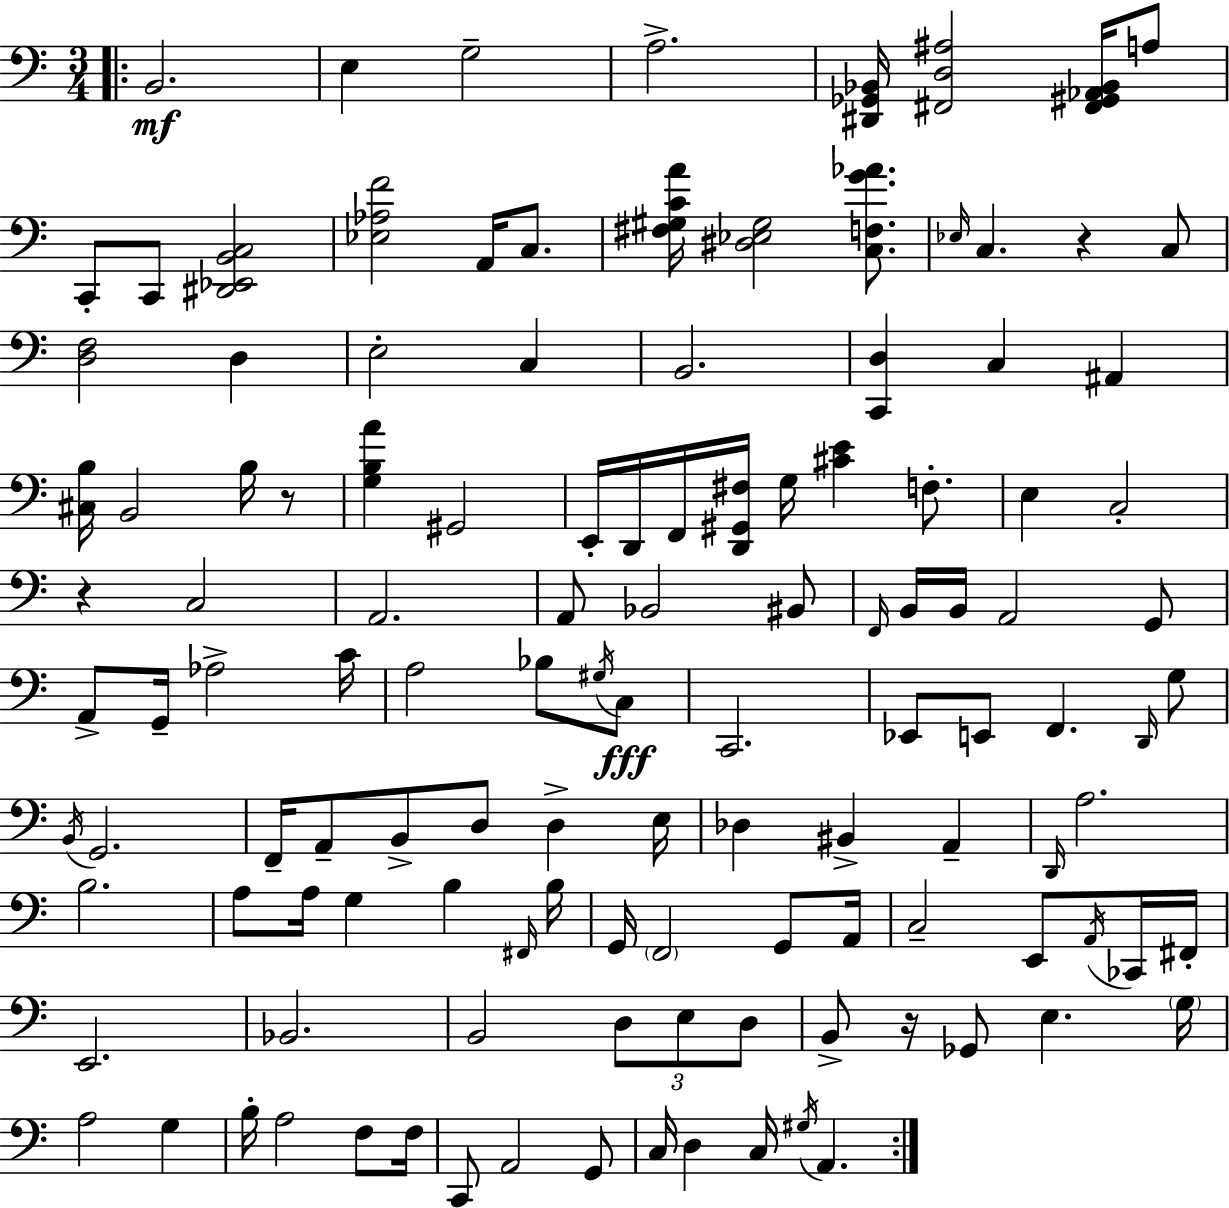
{
  \clef bass
  \numericTimeSignature
  \time 3/4
  \key a \minor
  \repeat volta 2 { \bar ".|:" b,2.\mf | e4 g2-- | a2.-> | <dis, ges, bes,>16 <fis, d ais>2 <fis, gis, aes, bes,>16 a8 | \break c,8-. c,8 <dis, ees, b, c>2 | <ees aes f'>2 a,16 c8. | <fis gis c' a'>16 <dis ees gis>2 <c f g' aes'>8. | \grace { ees16 } c4. r4 c8 | \break <d f>2 d4 | e2-. c4 | b,2. | <c, d>4 c4 ais,4 | \break <cis b>16 b,2 b16 r8 | <g b a'>4 gis,2 | e,16-. d,16 f,16 <d, gis, fis>16 g16 <cis' e'>4 f8.-. | e4 c2-. | \break r4 c2 | a,2. | a,8 bes,2 bis,8 | \grace { f,16 } b,16 b,16 a,2 g,8 | \break a,8-> g,16-- aes2-> c'16 | a2 bes8 \acciaccatura { gis16 }\fff c8 | c,2. | ees,8 e,8 f,4. \grace { d,16 } g8 | \break \acciaccatura { b,16 } g,2. | f,16-- a,8-- b,8-> d8 d4-> e16 | des4 bis,4-> a,4-- | \grace { d,16 } a2. | \break b2. | a8 a16 g4 b4 \grace { fis,16 } b16 | g,16 \parenthesize f,2 g,8 a,16 | c2-- e,8 \acciaccatura { a,16 } ces,16 fis,16-. | \break e,2. | bes,2. | b,2 \tuplet 3/2 { d8 e8 d8 } | b,8-> r16 ges,8 e4. \parenthesize g16 | \break a2 g4 | b16-. a2 f8 f16 | c,8 a,2 g,8 | c16 d4 c16 \acciaccatura { gis16 } a,4. | \break }
}